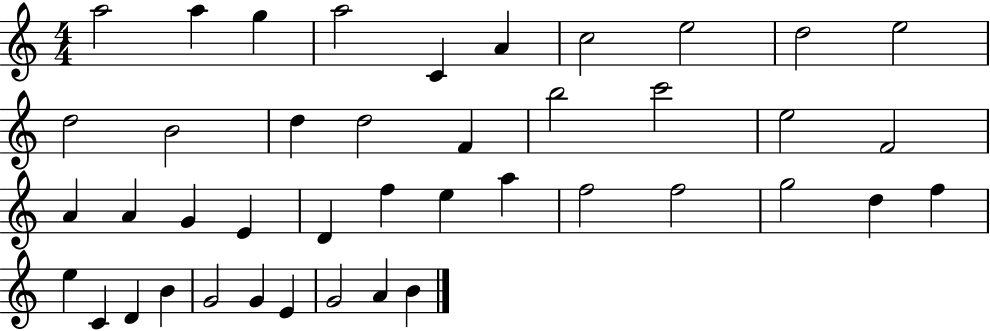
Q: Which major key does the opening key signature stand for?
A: C major